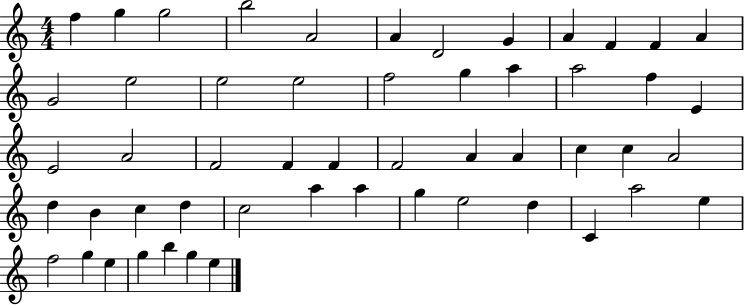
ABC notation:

X:1
T:
M:4/4
L:1/8
K:C
f2 g2 g4 | b4 A4 | A2 D4 G2 | A2 F2 F2 A2 |
G4 e4 | e4 e4 | f4 g2 a2 | a4 f2 E2 |
E4 A4 | F4 F2 F2 | F4 A2 A2 | c2 c2 A4 |
d2 B2 c2 d2 | c4 a2 a2 | g2 e4 d2 | C2 a4 e2 |
f4 g2 e2 | g2 b2 g2 e2 |]